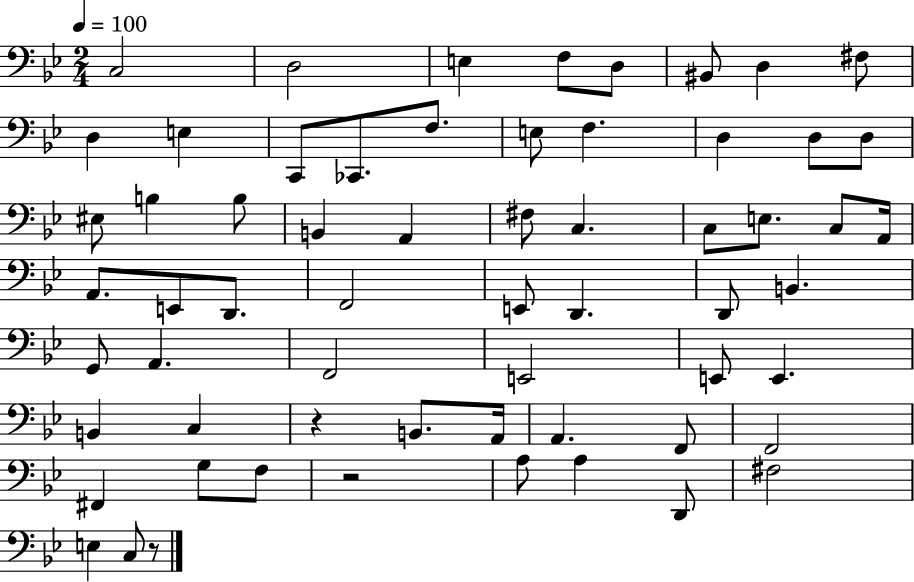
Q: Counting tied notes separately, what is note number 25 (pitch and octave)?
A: C3